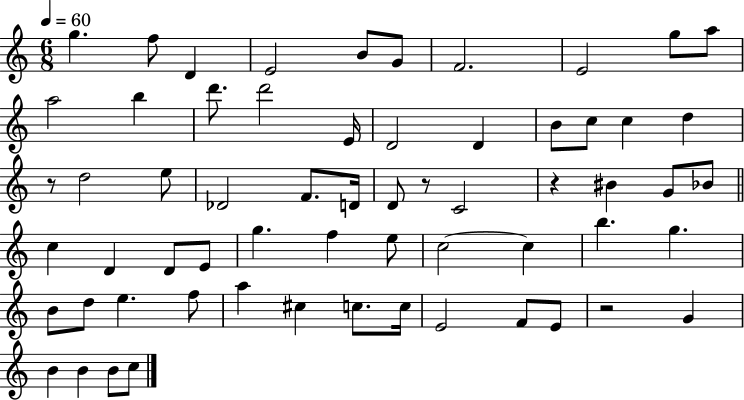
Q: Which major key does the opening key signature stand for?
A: C major